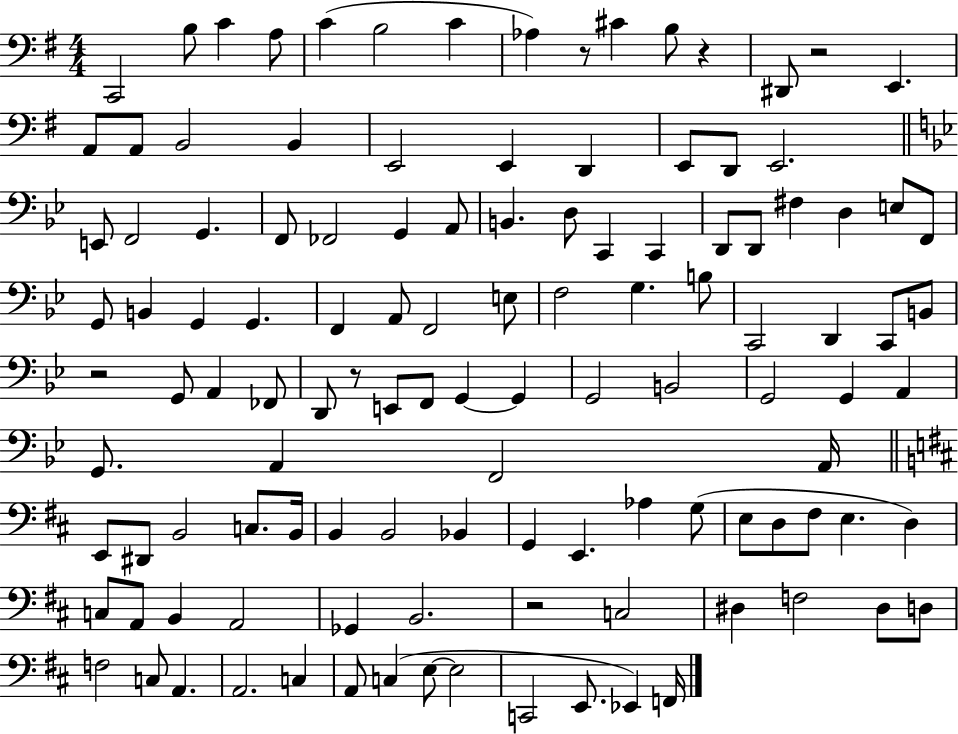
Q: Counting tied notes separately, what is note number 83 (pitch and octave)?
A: G3